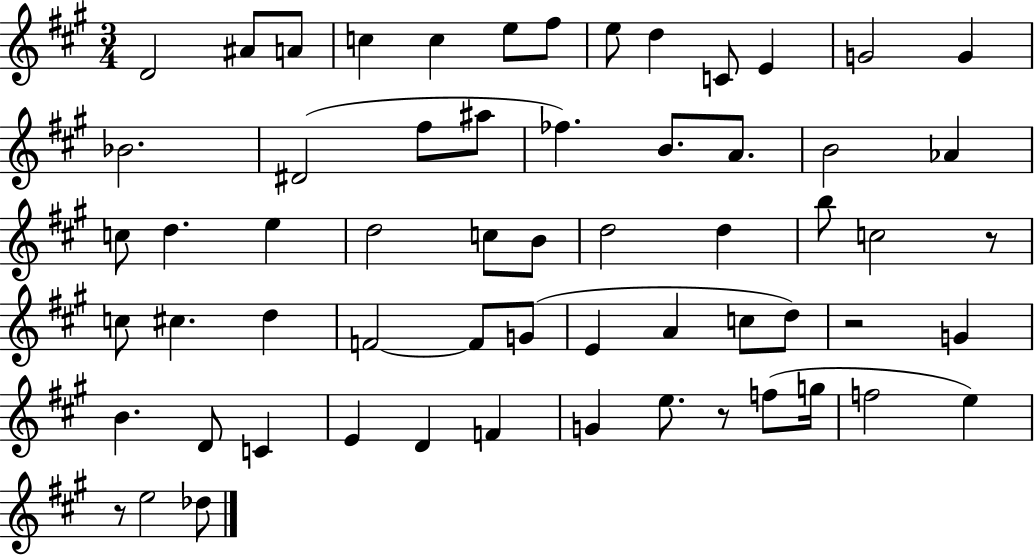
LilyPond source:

{
  \clef treble
  \numericTimeSignature
  \time 3/4
  \key a \major
  d'2 ais'8 a'8 | c''4 c''4 e''8 fis''8 | e''8 d''4 c'8 e'4 | g'2 g'4 | \break bes'2. | dis'2( fis''8 ais''8 | fes''4.) b'8. a'8. | b'2 aes'4 | \break c''8 d''4. e''4 | d''2 c''8 b'8 | d''2 d''4 | b''8 c''2 r8 | \break c''8 cis''4. d''4 | f'2~ f'8 g'8( | e'4 a'4 c''8 d''8) | r2 g'4 | \break b'4. d'8 c'4 | e'4 d'4 f'4 | g'4 e''8. r8 f''8( g''16 | f''2 e''4) | \break r8 e''2 des''8 | \bar "|."
}